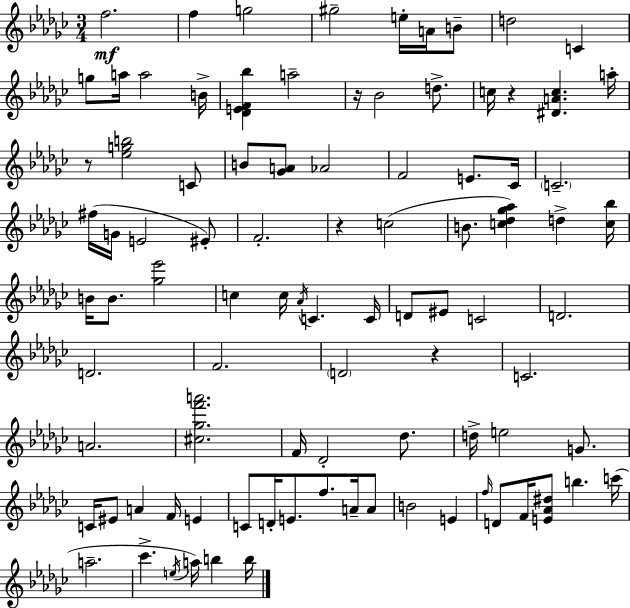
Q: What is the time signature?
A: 3/4